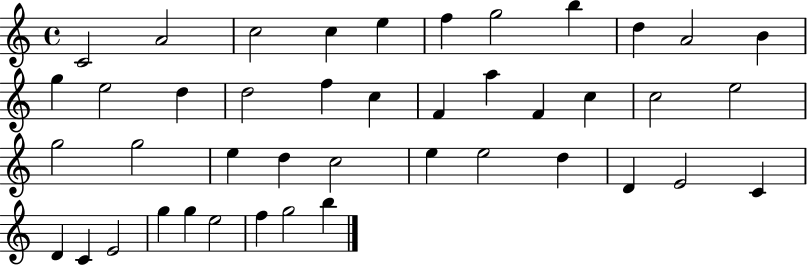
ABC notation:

X:1
T:
M:C
L:1/8
K:C
C4 A4 | c4 c2 e2 | f2 g4 b2 | d2 A4 B2 |
g2 e4 d2 | d4 f2 c2 | F2 a2 F2 c2 | c4 e4 |
g4 g4 | e2 d2 c4 | e2 e4 d2 | D2 E4 C2 |
D2 C2 E4 | g2 g2 e4 | f2 g4 b2 |]